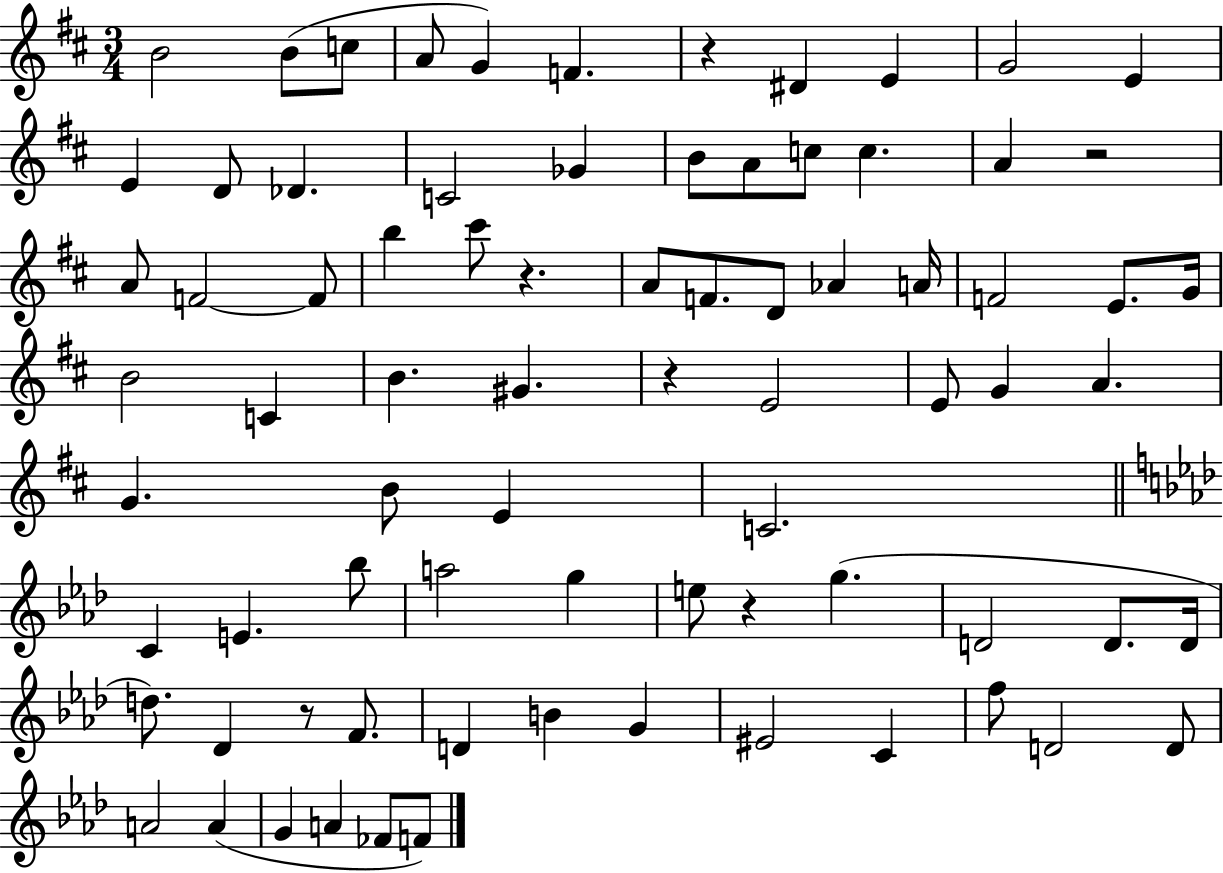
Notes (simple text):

B4/h B4/e C5/e A4/e G4/q F4/q. R/q D#4/q E4/q G4/h E4/q E4/q D4/e Db4/q. C4/h Gb4/q B4/e A4/e C5/e C5/q. A4/q R/h A4/e F4/h F4/e B5/q C#6/e R/q. A4/e F4/e. D4/e Ab4/q A4/s F4/h E4/e. G4/s B4/h C4/q B4/q. G#4/q. R/q E4/h E4/e G4/q A4/q. G4/q. B4/e E4/q C4/h. C4/q E4/q. Bb5/e A5/h G5/q E5/e R/q G5/q. D4/h D4/e. D4/s D5/e. Db4/q R/e F4/e. D4/q B4/q G4/q E#4/h C4/q F5/e D4/h D4/e A4/h A4/q G4/q A4/q Fb4/e F4/e